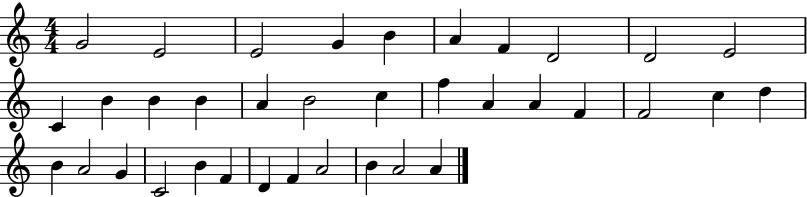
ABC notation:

X:1
T:
M:4/4
L:1/8
K:C
G4 E4 | E4 G2 B2 | A2 F2 D4 | D4 E4 |
C2 B2 B2 B2 | A2 B4 c2 | f2 A2 A2 F2 | F4 c2 d2 |
B2 A4 G2 | C4 B2 F2 | D2 F2 A4 | B2 A4 A2 |]